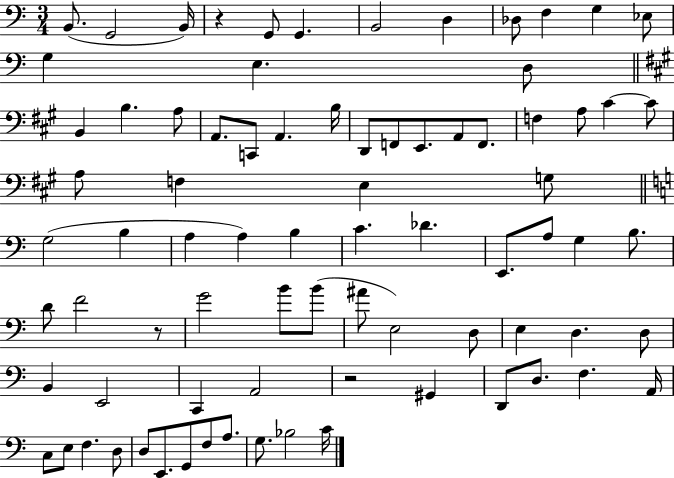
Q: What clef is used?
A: bass